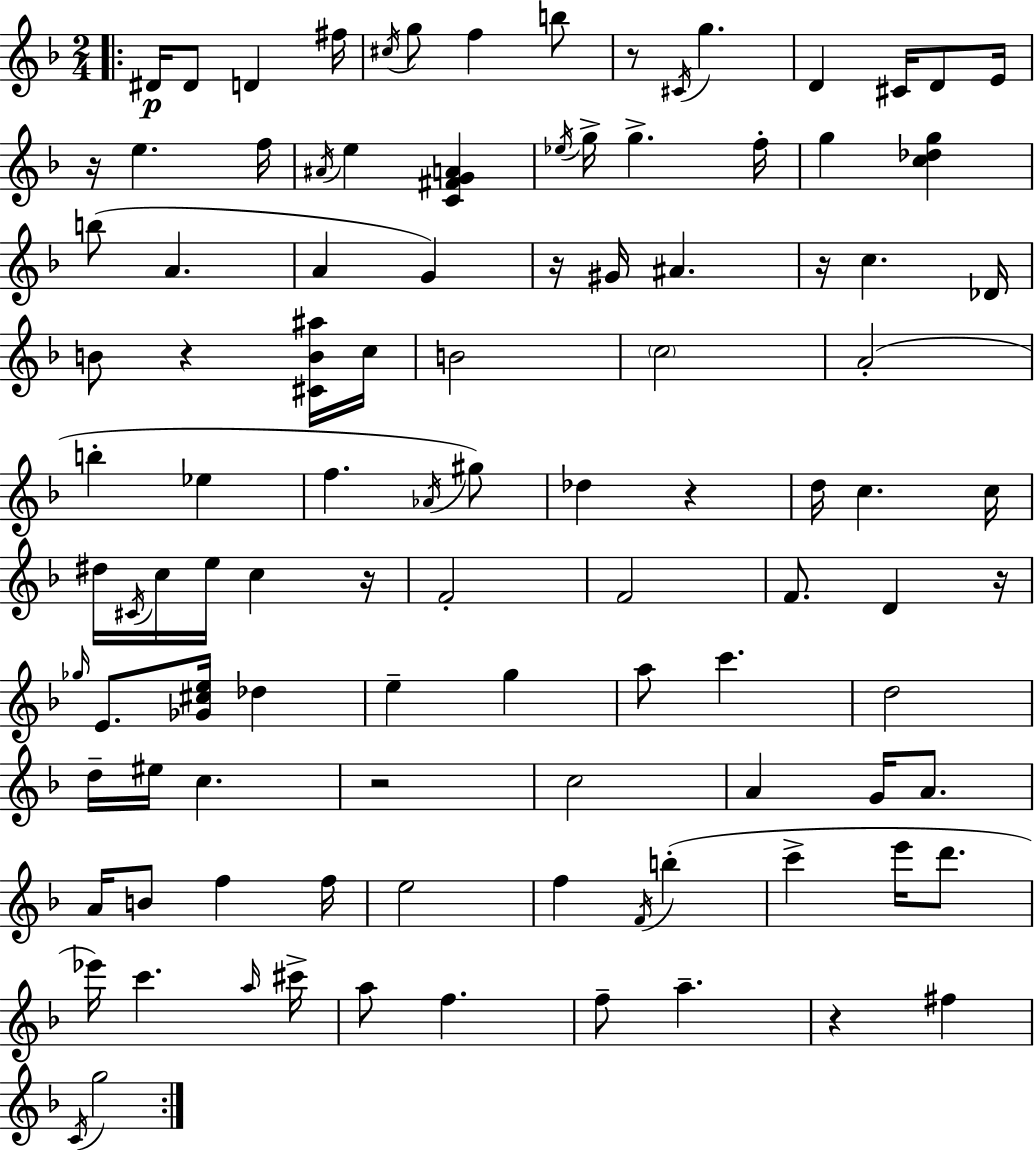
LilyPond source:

{
  \clef treble
  \numericTimeSignature
  \time 2/4
  \key f \major
  \repeat volta 2 { \bar ".|:" dis'16\p dis'8 d'4 fis''16 | \acciaccatura { cis''16 } g''8 f''4 b''8 | r8 \acciaccatura { cis'16 } g''4. | d'4 cis'16 d'8 e'16 | \break r16 e''4. f''16 | \acciaccatura { ais'16 } e''4 <c' fis' g' a'>4 | \acciaccatura { ees''16 } g''16-> g''4.-> f''16-. | g''4 <c'' des'' g''>4 | \break b''8( a'4. | a'4 g'4) | r16 gis'16 ais'4. | r16 c''4. des'16 | \break b'8 r4 <cis' b' ais''>16 c''16 | b'2 | \parenthesize c''2 | a'2-.( | \break b''4-. ees''4 | f''4. \acciaccatura { aes'16 }) gis''8 | des''4 r4 | d''16 c''4. c''16 | \break dis''16 \acciaccatura { cis'16 } c''16 e''16 c''4 r16 | f'2-. | f'2 | f'8. d'4 r16 | \break \grace { ges''16 } e'8. <ges' cis'' e''>16 des''4 | e''4-- g''4 | a''8 c'''4. | d''2 | \break d''16-- eis''16 c''4. | r2 | c''2 | a'4 g'16 a'8. | \break a'16 b'8 f''4 f''16 | e''2 | f''4 \acciaccatura { f'16 }( b''4-. | c'''4-> e'''16 d'''8. | \break ees'''16) c'''4. \grace { a''16 } cis'''16-> | a''8 f''4. | f''8-- a''4.-- | r4 fis''4 | \break \acciaccatura { c'16 } g''2 | }
}